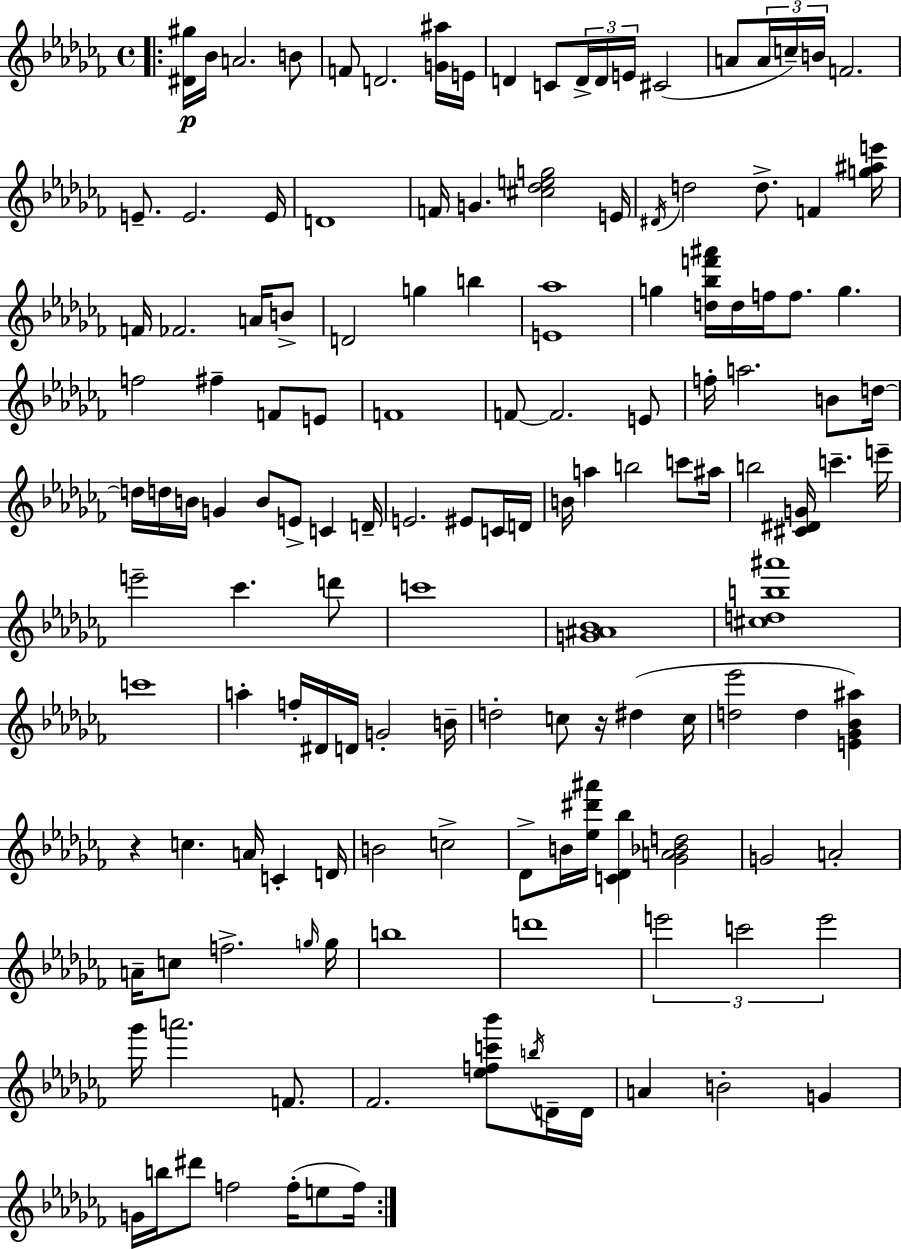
[D#4,G#5]/s Bb4/s A4/h. B4/e F4/e D4/h. [G4,A#5]/s E4/s D4/q C4/e 3(D4/s D4/s E4/s) C#4/h A4/e 3(A4/s C5/s B4/s) F4/h. E4/e. E4/h. E4/s D4/w F4/s G4/q. [C#5,Db5,E5,G5]/h E4/s {D#4/s} D5/h D5/e. F4/q [G5,A#5,E6]/s F4/s Fb4/h. A4/s B4/e D4/h G5/q B5/q [E4,Ab5]/w G5/q [D5,Bb5,F6,A#6]/s D5/s F5/s F5/e. G5/q. F5/h F#5/q F4/e E4/e F4/w F4/e F4/h. E4/e F5/s A5/h. B4/e D5/s D5/s D5/s B4/s G4/q B4/e E4/e C4/q D4/s E4/h. E#4/e C4/s D4/s B4/s A5/q B5/h C6/e A#5/s B5/h [C#4,D#4,G4]/s C6/q. E6/s E6/h Cb6/q. D6/e C6/w [G4,A#4,Bb4]/w [C#5,D5,B5,A#6]/w C6/w A5/q F5/s D#4/s D4/s G4/h B4/s D5/h C5/e R/s D#5/q C5/s [D5,Eb6]/h D5/q [E4,Gb4,Bb4,A#5]/q R/q C5/q. A4/s C4/q D4/s B4/h C5/h Db4/e B4/s [Eb5,D#6,A#6]/s [C4,Db4,Bb5]/q [Gb4,A4,Bb4,D5]/h G4/h A4/h A4/s C5/e F5/h. {G5/s} G5/s B5/w D6/w 3(E6/h C6/h E6/h) Gb6/s A6/h. F4/e. Fb4/h. [Eb5,F5,C6,Bb6]/e {B5/s} D4/s D4/s A4/q B4/h G4/q G4/s B5/s D#6/e F5/h F5/s E5/e F5/s